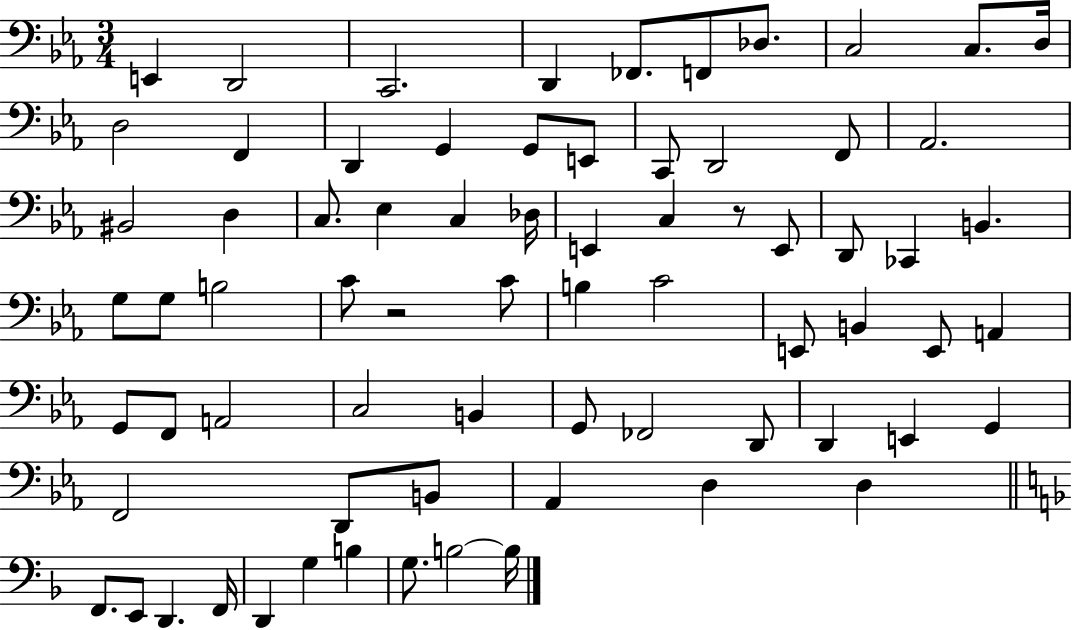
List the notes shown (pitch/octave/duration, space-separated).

E2/q D2/h C2/h. D2/q Fb2/e. F2/e Db3/e. C3/h C3/e. D3/s D3/h F2/q D2/q G2/q G2/e E2/e C2/e D2/h F2/e Ab2/h. B#2/h D3/q C3/e. Eb3/q C3/q Db3/s E2/q C3/q R/e E2/e D2/e Cb2/q B2/q. G3/e G3/e B3/h C4/e R/h C4/e B3/q C4/h E2/e B2/q E2/e A2/q G2/e F2/e A2/h C3/h B2/q G2/e Fb2/h D2/e D2/q E2/q G2/q F2/h D2/e B2/e Ab2/q D3/q D3/q F2/e. E2/e D2/q. F2/s D2/q G3/q B3/q G3/e. B3/h B3/s